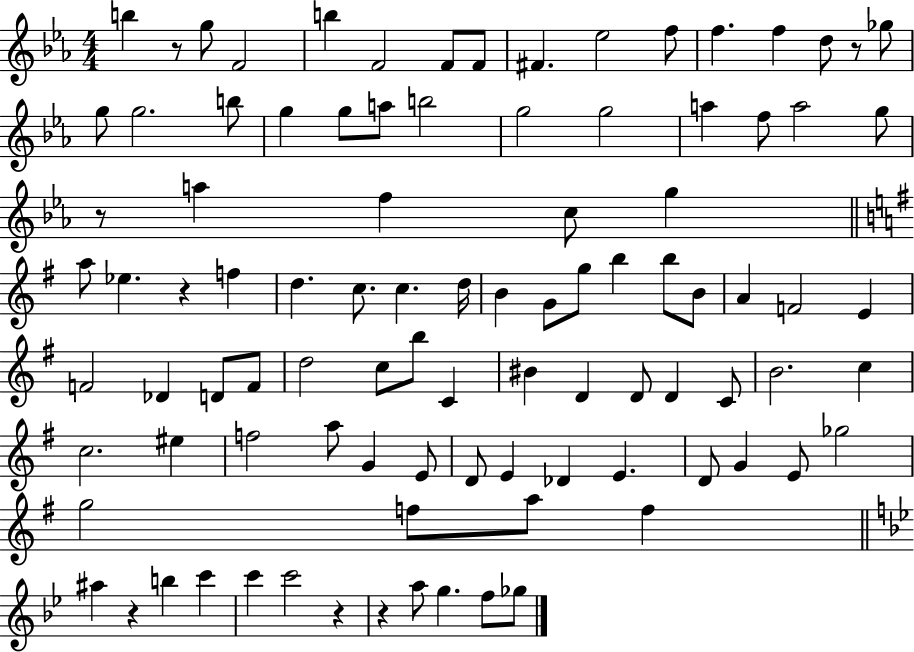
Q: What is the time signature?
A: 4/4